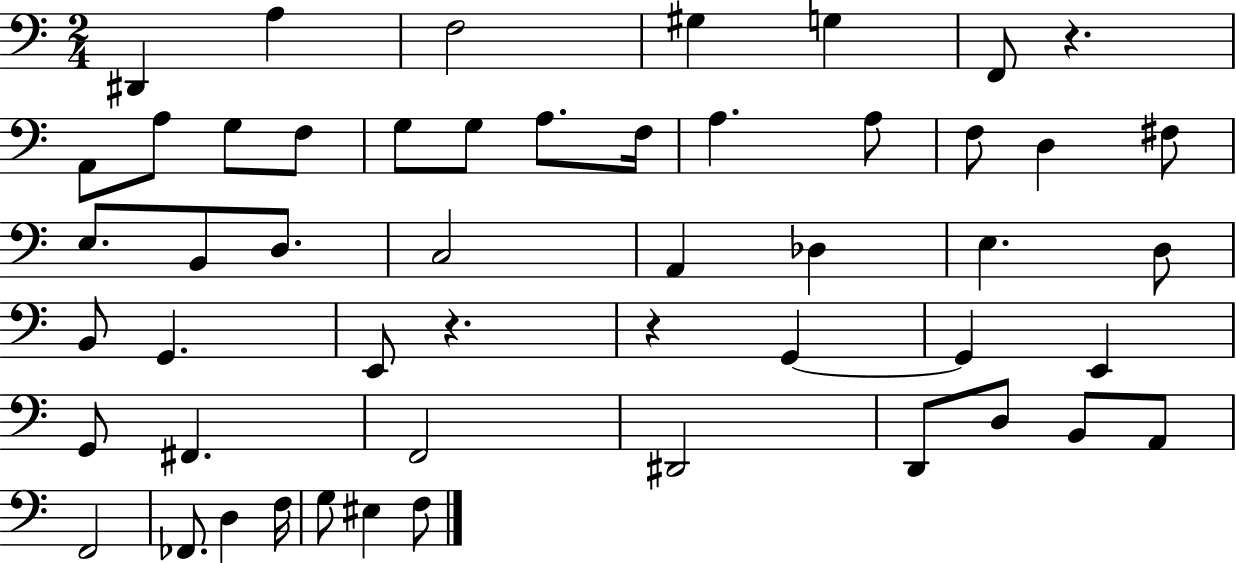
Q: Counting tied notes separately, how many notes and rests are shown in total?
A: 51